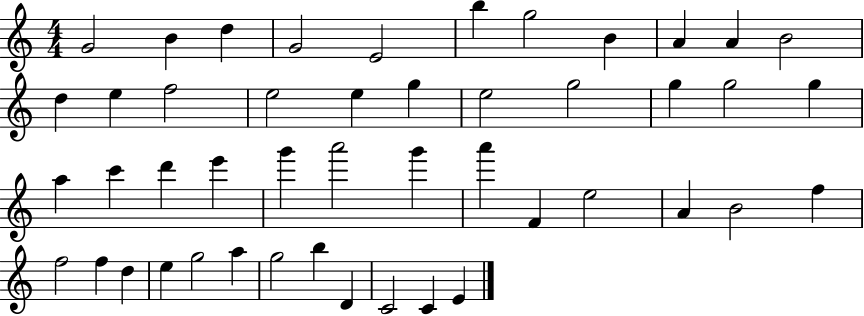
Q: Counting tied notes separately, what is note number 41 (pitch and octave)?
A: A5